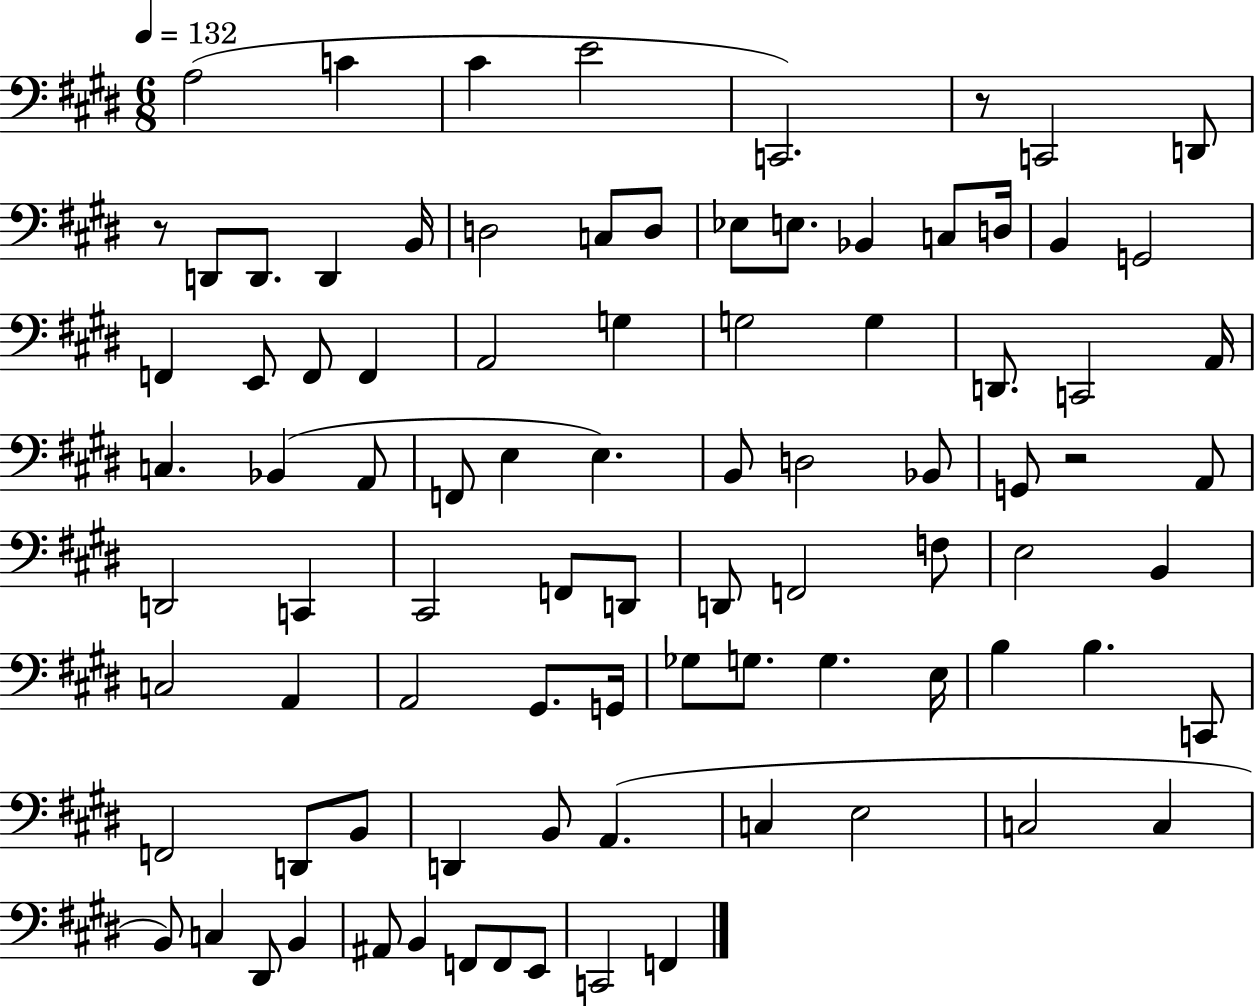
{
  \clef bass
  \numericTimeSignature
  \time 6/8
  \key e \major
  \tempo 4 = 132
  a2( c'4 | cis'4 e'2 | c,2.) | r8 c,2 d,8 | \break r8 d,8 d,8. d,4 b,16 | d2 c8 d8 | ees8 e8. bes,4 c8 d16 | b,4 g,2 | \break f,4 e,8 f,8 f,4 | a,2 g4 | g2 g4 | d,8. c,2 a,16 | \break c4. bes,4( a,8 | f,8 e4 e4.) | b,8 d2 bes,8 | g,8 r2 a,8 | \break d,2 c,4 | cis,2 f,8 d,8 | d,8 f,2 f8 | e2 b,4 | \break c2 a,4 | a,2 gis,8. g,16 | ges8 g8. g4. e16 | b4 b4. c,8 | \break f,2 d,8 b,8 | d,4 b,8 a,4.( | c4 e2 | c2 c4 | \break b,8) c4 dis,8 b,4 | ais,8 b,4 f,8 f,8 e,8 | c,2 f,4 | \bar "|."
}